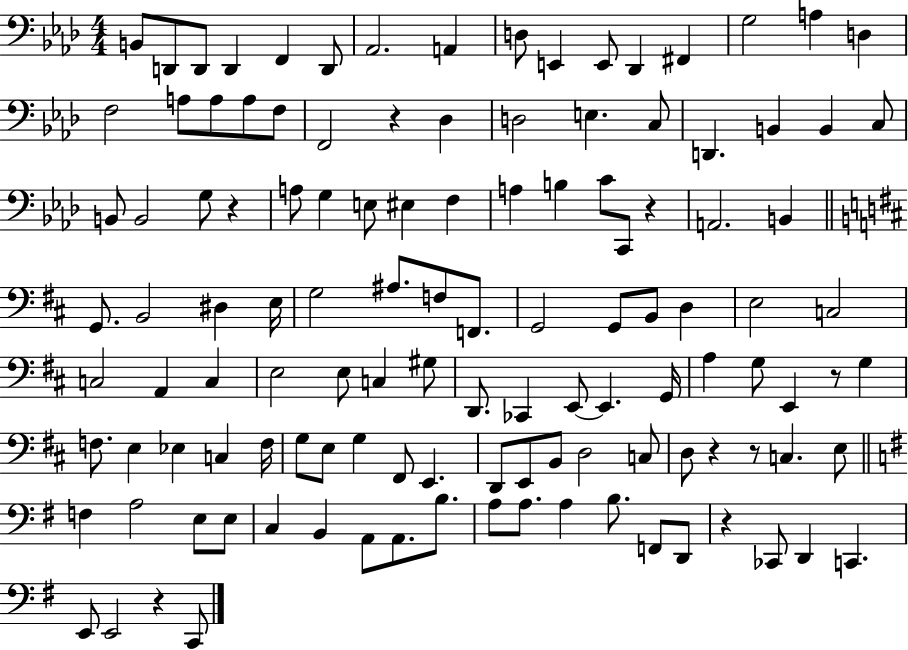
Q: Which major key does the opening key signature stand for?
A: Ab major